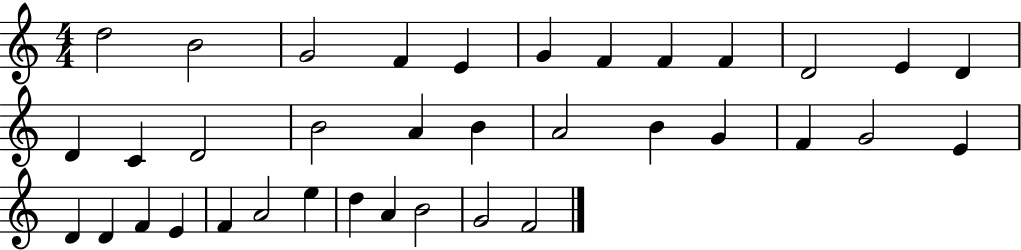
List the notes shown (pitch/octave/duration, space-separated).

D5/h B4/h G4/h F4/q E4/q G4/q F4/q F4/q F4/q D4/h E4/q D4/q D4/q C4/q D4/h B4/h A4/q B4/q A4/h B4/q G4/q F4/q G4/h E4/q D4/q D4/q F4/q E4/q F4/q A4/h E5/q D5/q A4/q B4/h G4/h F4/h